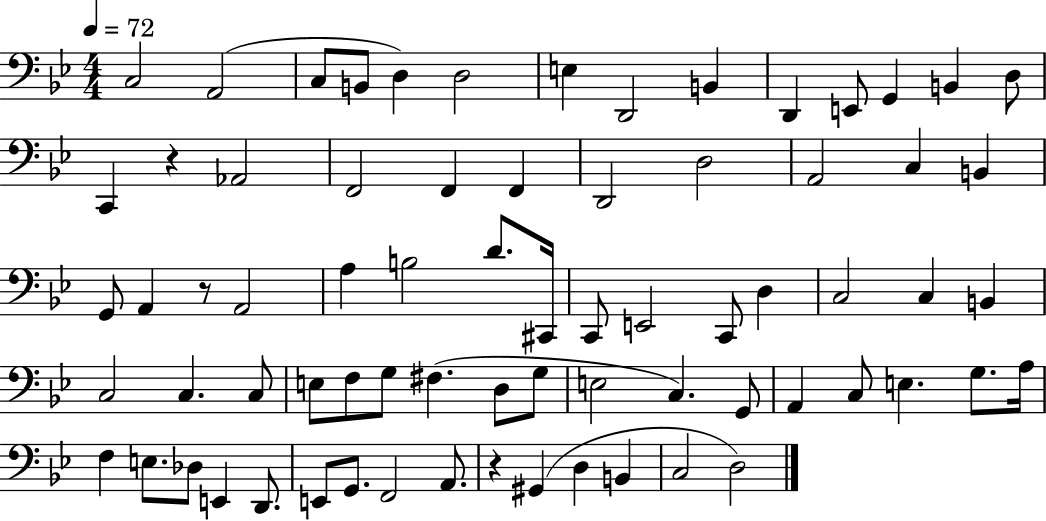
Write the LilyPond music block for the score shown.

{
  \clef bass
  \numericTimeSignature
  \time 4/4
  \key bes \major
  \tempo 4 = 72
  c2 a,2( | c8 b,8 d4) d2 | e4 d,2 b,4 | d,4 e,8 g,4 b,4 d8 | \break c,4 r4 aes,2 | f,2 f,4 f,4 | d,2 d2 | a,2 c4 b,4 | \break g,8 a,4 r8 a,2 | a4 b2 d'8. cis,16 | c,8 e,2 c,8 d4 | c2 c4 b,4 | \break c2 c4. c8 | e8 f8 g8 fis4.( d8 g8 | e2 c4.) g,8 | a,4 c8 e4. g8. a16 | \break f4 e8. des8 e,4 d,8. | e,8 g,8. f,2 a,8. | r4 gis,4( d4 b,4 | c2 d2) | \break \bar "|."
}